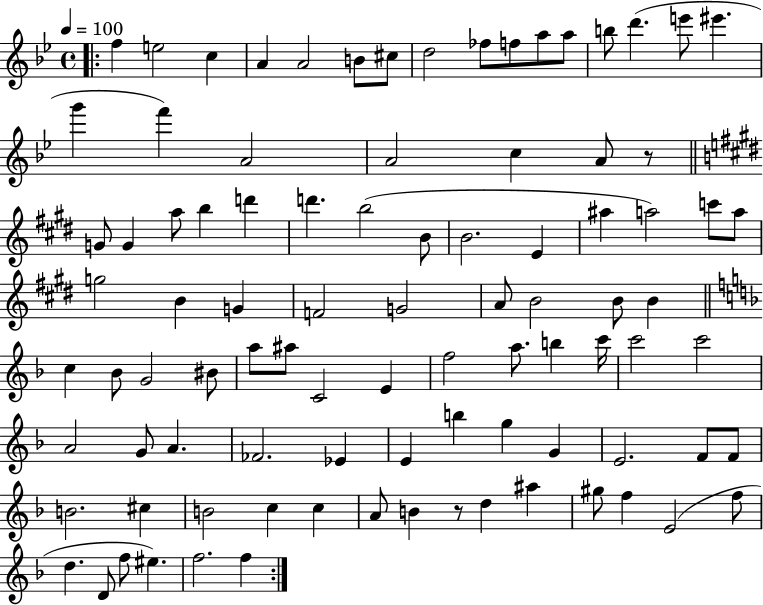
F5/q E5/h C5/q A4/q A4/h B4/e C#5/e D5/h Fb5/e F5/e A5/e A5/e B5/e D6/q. E6/e E#6/q. G6/q F6/q A4/h A4/h C5/q A4/e R/e G4/e G4/q A5/e B5/q D6/q D6/q. B5/h B4/e B4/h. E4/q A#5/q A5/h C6/e A5/e G5/h B4/q G4/q F4/h G4/h A4/e B4/h B4/e B4/q C5/q Bb4/e G4/h B#4/e A5/e A#5/e C4/h E4/q F5/h A5/e. B5/q C6/s C6/h C6/h A4/h G4/e A4/q. Fb4/h. Eb4/q E4/q B5/q G5/q G4/q E4/h. F4/e F4/e B4/h. C#5/q B4/h C5/q C5/q A4/e B4/q R/e D5/q A#5/q G#5/e F5/q E4/h F5/e D5/q. D4/e F5/e E#5/q. F5/h. F5/q